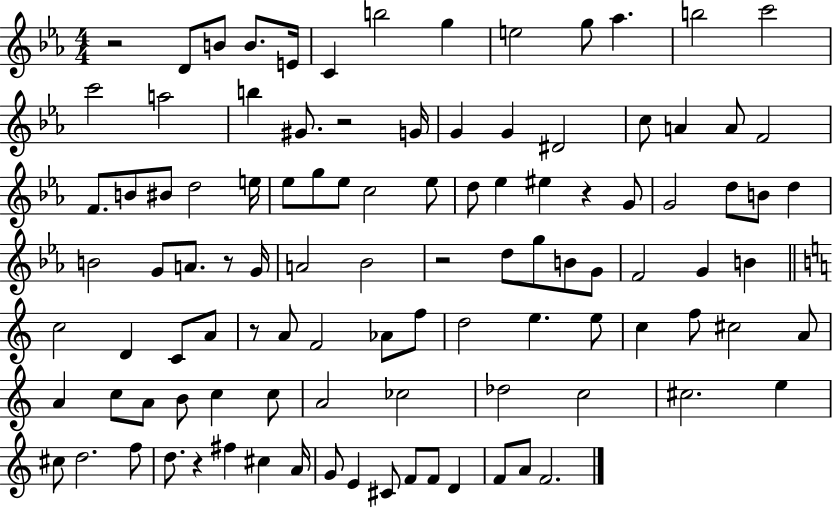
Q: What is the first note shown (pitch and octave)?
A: D4